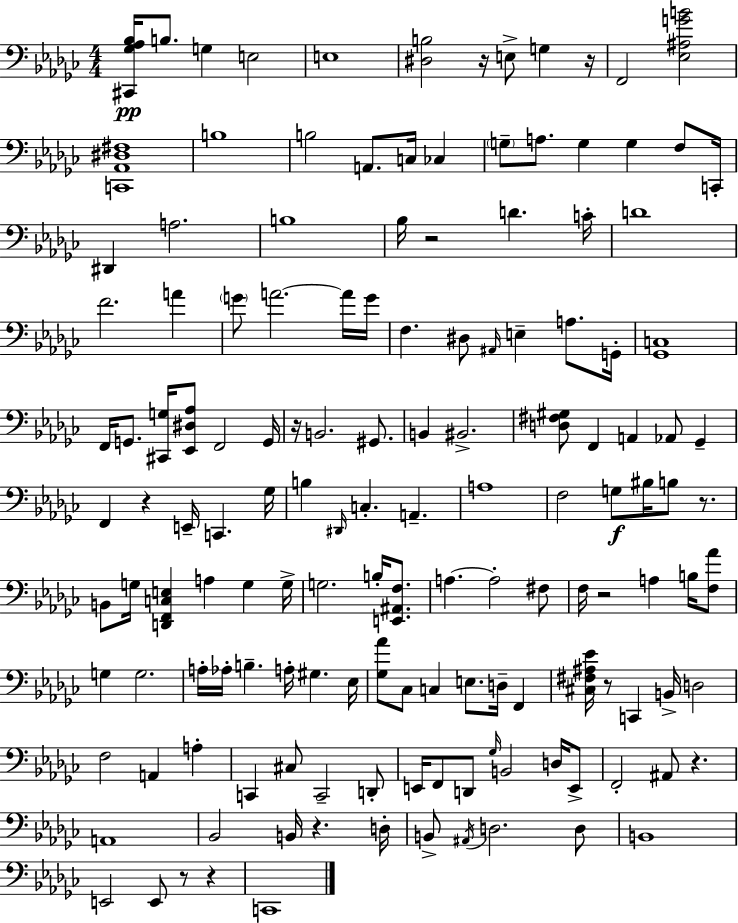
{
  \clef bass
  \numericTimeSignature
  \time 4/4
  \key ees \minor
  <cis, ges aes bes>16\pp b8. g4 e2 | e1 | <dis b>2 r16 e8-> g4 r16 | f,2 <ees ais g' b'>2 | \break <c, aes, dis fis>1 | b1 | b2 a,8. c16 ces4 | \parenthesize g8-- a8. g4 g4 f8 c,16-. | \break dis,4 a2. | b1 | bes16 r2 d'4. c'16-. | d'1 | \break f'2. a'4 | \parenthesize g'8 a'2.~ a'16 g'16 | f4. dis8 \grace { ais,16 } e4-- a8. g,16-. | <ges, c>1 | \break f,16 g,8. <cis, g>16 <ees, dis aes>8 f,2 g,16 | r16 b,2. gis,8. | b,4 bis,2.-> | <d fis gis>8 f,4 a,4 aes,8 ges,4-- | \break f,4 r4 e,16-- c,4. ges16 | b4 \grace { dis,16 } c4.-. a,4.-- | a1 | f2 g8\f bis16 b8 r8. | \break b,8 g16 <d, f, c e>4 a4 g4 g16-> | g2. b16-. <e, ais, f>8. | a4.~ a2-. fis8 | f16 r2 a4 b16 <f aes'>8 | \break g4 g2. | a16-. aes16-. b4.-- a16-. gis4. ees16 | <ges aes'>8 ces8 c4 e8. d16-- f,4 | <cis fis ais ees'>16 r8 c,4 b,16-> d2 | \break f2 a,4 a4-. | c,4 cis8 c,2-- d,8-. | e,16 f,8 d,8 \grace { ges16 } b,2 d16 e,8-> | f,2-. ais,8 r4. | \break a,1 | bes,2 b,16 r4. d16-. | b,8-> \acciaccatura { ais,16 } d2. d8 | b,1 | \break e,2 e,8 r8 r4 | c,1 | \bar "|."
}